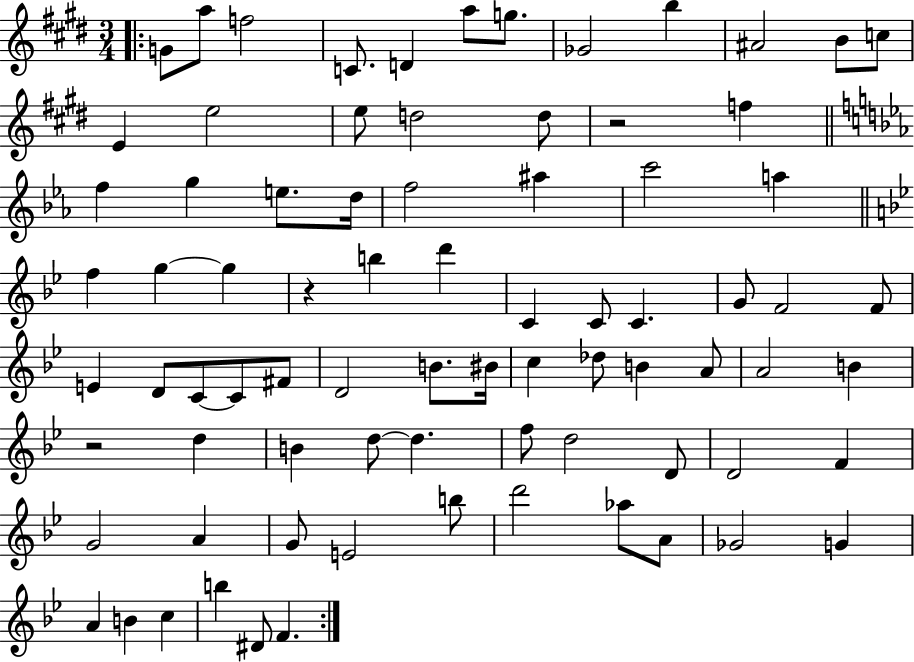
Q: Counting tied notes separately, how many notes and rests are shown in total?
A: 79